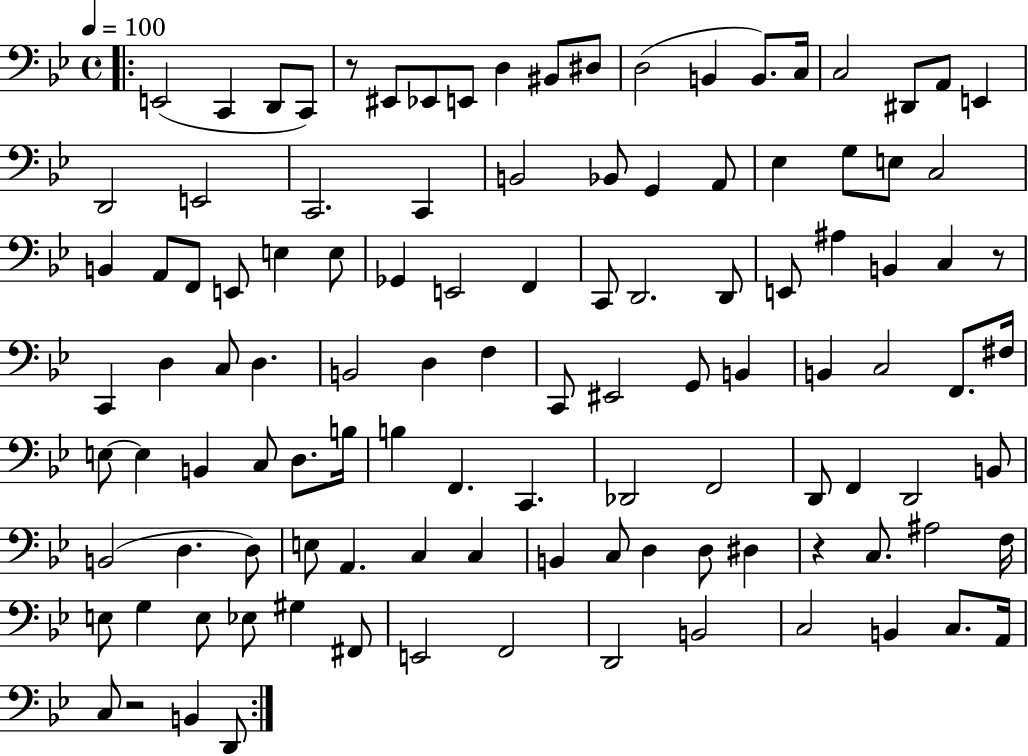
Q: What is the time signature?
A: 4/4